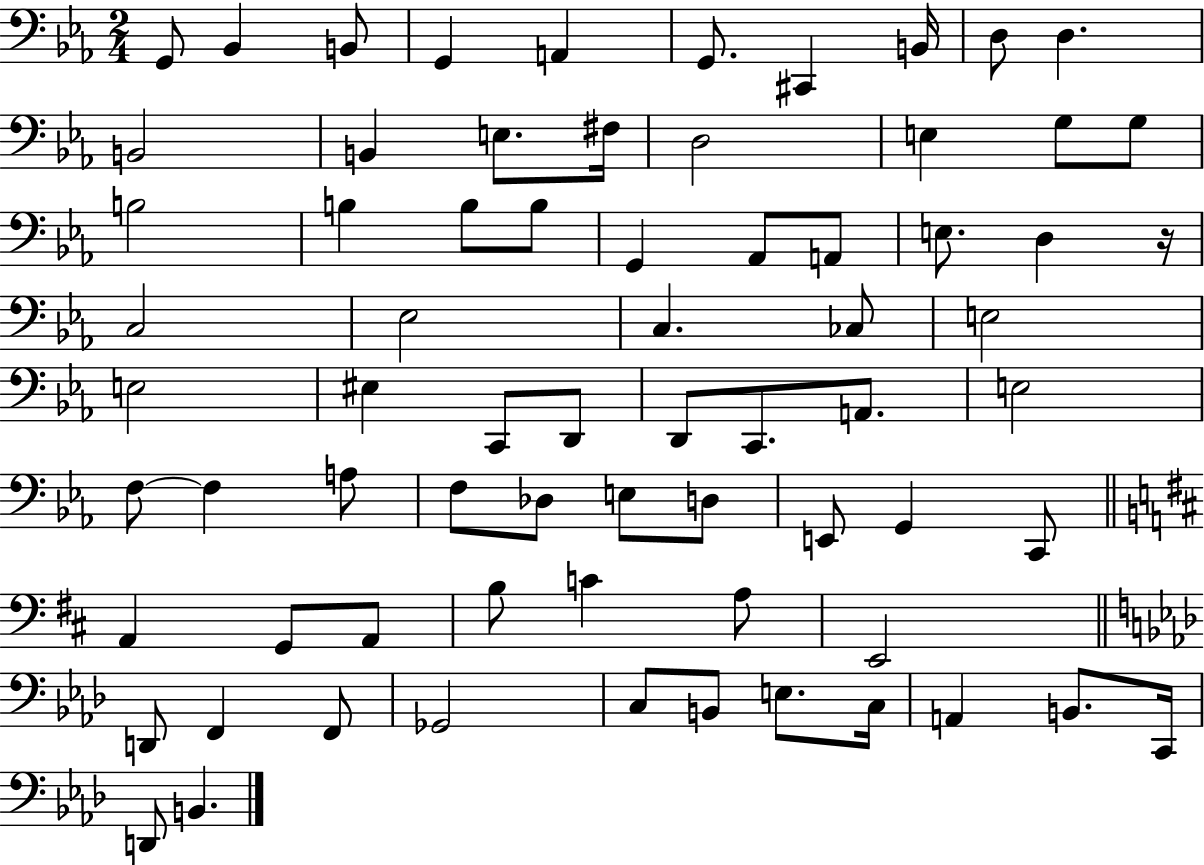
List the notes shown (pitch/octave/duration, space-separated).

G2/e Bb2/q B2/e G2/q A2/q G2/e. C#2/q B2/s D3/e D3/q. B2/h B2/q E3/e. F#3/s D3/h E3/q G3/e G3/e B3/h B3/q B3/e B3/e G2/q Ab2/e A2/e E3/e. D3/q R/s C3/h Eb3/h C3/q. Cb3/e E3/h E3/h E#3/q C2/e D2/e D2/e C2/e. A2/e. E3/h F3/e F3/q A3/e F3/e Db3/e E3/e D3/e E2/e G2/q C2/e A2/q G2/e A2/e B3/e C4/q A3/e E2/h D2/e F2/q F2/e Gb2/h C3/e B2/e E3/e. C3/s A2/q B2/e. C2/s D2/e B2/q.